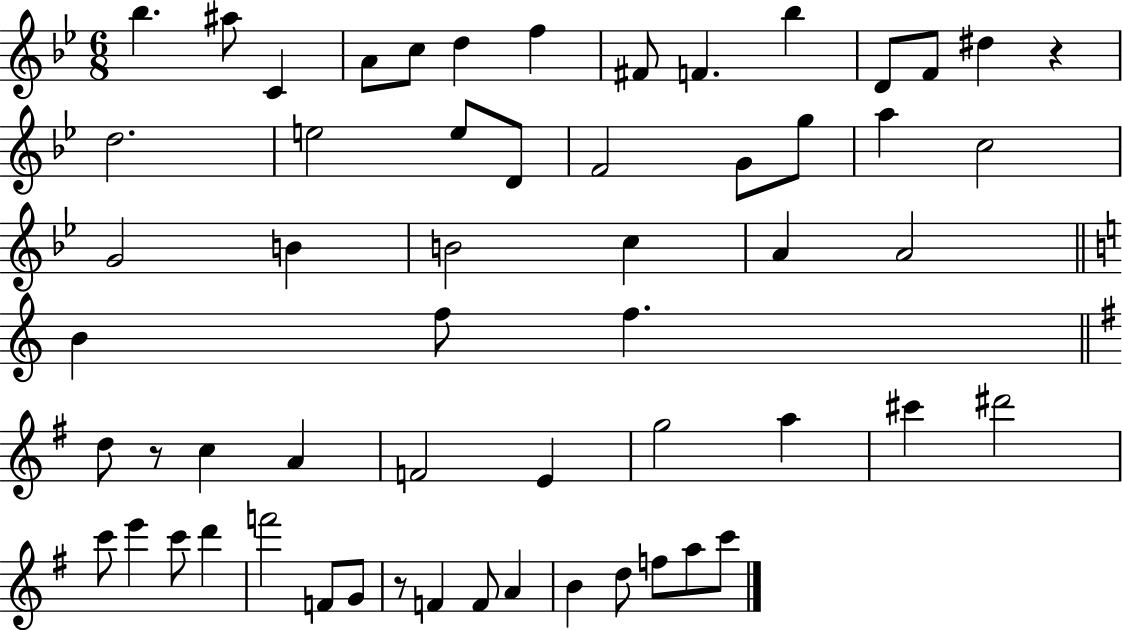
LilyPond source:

{
  \clef treble
  \numericTimeSignature
  \time 6/8
  \key bes \major
  bes''4. ais''8 c'4 | a'8 c''8 d''4 f''4 | fis'8 f'4. bes''4 | d'8 f'8 dis''4 r4 | \break d''2. | e''2 e''8 d'8 | f'2 g'8 g''8 | a''4 c''2 | \break g'2 b'4 | b'2 c''4 | a'4 a'2 | \bar "||" \break \key c \major b'4 f''8 f''4. | \bar "||" \break \key e \minor d''8 r8 c''4 a'4 | f'2 e'4 | g''2 a''4 | cis'''4 dis'''2 | \break c'''8 e'''4 c'''8 d'''4 | f'''2 f'8 g'8 | r8 f'4 f'8 a'4 | b'4 d''8 f''8 a''8 c'''8 | \break \bar "|."
}